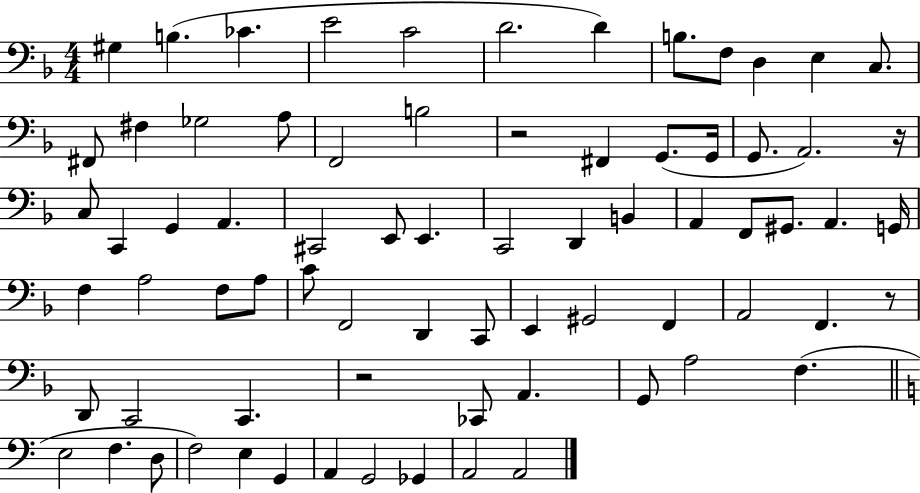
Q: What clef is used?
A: bass